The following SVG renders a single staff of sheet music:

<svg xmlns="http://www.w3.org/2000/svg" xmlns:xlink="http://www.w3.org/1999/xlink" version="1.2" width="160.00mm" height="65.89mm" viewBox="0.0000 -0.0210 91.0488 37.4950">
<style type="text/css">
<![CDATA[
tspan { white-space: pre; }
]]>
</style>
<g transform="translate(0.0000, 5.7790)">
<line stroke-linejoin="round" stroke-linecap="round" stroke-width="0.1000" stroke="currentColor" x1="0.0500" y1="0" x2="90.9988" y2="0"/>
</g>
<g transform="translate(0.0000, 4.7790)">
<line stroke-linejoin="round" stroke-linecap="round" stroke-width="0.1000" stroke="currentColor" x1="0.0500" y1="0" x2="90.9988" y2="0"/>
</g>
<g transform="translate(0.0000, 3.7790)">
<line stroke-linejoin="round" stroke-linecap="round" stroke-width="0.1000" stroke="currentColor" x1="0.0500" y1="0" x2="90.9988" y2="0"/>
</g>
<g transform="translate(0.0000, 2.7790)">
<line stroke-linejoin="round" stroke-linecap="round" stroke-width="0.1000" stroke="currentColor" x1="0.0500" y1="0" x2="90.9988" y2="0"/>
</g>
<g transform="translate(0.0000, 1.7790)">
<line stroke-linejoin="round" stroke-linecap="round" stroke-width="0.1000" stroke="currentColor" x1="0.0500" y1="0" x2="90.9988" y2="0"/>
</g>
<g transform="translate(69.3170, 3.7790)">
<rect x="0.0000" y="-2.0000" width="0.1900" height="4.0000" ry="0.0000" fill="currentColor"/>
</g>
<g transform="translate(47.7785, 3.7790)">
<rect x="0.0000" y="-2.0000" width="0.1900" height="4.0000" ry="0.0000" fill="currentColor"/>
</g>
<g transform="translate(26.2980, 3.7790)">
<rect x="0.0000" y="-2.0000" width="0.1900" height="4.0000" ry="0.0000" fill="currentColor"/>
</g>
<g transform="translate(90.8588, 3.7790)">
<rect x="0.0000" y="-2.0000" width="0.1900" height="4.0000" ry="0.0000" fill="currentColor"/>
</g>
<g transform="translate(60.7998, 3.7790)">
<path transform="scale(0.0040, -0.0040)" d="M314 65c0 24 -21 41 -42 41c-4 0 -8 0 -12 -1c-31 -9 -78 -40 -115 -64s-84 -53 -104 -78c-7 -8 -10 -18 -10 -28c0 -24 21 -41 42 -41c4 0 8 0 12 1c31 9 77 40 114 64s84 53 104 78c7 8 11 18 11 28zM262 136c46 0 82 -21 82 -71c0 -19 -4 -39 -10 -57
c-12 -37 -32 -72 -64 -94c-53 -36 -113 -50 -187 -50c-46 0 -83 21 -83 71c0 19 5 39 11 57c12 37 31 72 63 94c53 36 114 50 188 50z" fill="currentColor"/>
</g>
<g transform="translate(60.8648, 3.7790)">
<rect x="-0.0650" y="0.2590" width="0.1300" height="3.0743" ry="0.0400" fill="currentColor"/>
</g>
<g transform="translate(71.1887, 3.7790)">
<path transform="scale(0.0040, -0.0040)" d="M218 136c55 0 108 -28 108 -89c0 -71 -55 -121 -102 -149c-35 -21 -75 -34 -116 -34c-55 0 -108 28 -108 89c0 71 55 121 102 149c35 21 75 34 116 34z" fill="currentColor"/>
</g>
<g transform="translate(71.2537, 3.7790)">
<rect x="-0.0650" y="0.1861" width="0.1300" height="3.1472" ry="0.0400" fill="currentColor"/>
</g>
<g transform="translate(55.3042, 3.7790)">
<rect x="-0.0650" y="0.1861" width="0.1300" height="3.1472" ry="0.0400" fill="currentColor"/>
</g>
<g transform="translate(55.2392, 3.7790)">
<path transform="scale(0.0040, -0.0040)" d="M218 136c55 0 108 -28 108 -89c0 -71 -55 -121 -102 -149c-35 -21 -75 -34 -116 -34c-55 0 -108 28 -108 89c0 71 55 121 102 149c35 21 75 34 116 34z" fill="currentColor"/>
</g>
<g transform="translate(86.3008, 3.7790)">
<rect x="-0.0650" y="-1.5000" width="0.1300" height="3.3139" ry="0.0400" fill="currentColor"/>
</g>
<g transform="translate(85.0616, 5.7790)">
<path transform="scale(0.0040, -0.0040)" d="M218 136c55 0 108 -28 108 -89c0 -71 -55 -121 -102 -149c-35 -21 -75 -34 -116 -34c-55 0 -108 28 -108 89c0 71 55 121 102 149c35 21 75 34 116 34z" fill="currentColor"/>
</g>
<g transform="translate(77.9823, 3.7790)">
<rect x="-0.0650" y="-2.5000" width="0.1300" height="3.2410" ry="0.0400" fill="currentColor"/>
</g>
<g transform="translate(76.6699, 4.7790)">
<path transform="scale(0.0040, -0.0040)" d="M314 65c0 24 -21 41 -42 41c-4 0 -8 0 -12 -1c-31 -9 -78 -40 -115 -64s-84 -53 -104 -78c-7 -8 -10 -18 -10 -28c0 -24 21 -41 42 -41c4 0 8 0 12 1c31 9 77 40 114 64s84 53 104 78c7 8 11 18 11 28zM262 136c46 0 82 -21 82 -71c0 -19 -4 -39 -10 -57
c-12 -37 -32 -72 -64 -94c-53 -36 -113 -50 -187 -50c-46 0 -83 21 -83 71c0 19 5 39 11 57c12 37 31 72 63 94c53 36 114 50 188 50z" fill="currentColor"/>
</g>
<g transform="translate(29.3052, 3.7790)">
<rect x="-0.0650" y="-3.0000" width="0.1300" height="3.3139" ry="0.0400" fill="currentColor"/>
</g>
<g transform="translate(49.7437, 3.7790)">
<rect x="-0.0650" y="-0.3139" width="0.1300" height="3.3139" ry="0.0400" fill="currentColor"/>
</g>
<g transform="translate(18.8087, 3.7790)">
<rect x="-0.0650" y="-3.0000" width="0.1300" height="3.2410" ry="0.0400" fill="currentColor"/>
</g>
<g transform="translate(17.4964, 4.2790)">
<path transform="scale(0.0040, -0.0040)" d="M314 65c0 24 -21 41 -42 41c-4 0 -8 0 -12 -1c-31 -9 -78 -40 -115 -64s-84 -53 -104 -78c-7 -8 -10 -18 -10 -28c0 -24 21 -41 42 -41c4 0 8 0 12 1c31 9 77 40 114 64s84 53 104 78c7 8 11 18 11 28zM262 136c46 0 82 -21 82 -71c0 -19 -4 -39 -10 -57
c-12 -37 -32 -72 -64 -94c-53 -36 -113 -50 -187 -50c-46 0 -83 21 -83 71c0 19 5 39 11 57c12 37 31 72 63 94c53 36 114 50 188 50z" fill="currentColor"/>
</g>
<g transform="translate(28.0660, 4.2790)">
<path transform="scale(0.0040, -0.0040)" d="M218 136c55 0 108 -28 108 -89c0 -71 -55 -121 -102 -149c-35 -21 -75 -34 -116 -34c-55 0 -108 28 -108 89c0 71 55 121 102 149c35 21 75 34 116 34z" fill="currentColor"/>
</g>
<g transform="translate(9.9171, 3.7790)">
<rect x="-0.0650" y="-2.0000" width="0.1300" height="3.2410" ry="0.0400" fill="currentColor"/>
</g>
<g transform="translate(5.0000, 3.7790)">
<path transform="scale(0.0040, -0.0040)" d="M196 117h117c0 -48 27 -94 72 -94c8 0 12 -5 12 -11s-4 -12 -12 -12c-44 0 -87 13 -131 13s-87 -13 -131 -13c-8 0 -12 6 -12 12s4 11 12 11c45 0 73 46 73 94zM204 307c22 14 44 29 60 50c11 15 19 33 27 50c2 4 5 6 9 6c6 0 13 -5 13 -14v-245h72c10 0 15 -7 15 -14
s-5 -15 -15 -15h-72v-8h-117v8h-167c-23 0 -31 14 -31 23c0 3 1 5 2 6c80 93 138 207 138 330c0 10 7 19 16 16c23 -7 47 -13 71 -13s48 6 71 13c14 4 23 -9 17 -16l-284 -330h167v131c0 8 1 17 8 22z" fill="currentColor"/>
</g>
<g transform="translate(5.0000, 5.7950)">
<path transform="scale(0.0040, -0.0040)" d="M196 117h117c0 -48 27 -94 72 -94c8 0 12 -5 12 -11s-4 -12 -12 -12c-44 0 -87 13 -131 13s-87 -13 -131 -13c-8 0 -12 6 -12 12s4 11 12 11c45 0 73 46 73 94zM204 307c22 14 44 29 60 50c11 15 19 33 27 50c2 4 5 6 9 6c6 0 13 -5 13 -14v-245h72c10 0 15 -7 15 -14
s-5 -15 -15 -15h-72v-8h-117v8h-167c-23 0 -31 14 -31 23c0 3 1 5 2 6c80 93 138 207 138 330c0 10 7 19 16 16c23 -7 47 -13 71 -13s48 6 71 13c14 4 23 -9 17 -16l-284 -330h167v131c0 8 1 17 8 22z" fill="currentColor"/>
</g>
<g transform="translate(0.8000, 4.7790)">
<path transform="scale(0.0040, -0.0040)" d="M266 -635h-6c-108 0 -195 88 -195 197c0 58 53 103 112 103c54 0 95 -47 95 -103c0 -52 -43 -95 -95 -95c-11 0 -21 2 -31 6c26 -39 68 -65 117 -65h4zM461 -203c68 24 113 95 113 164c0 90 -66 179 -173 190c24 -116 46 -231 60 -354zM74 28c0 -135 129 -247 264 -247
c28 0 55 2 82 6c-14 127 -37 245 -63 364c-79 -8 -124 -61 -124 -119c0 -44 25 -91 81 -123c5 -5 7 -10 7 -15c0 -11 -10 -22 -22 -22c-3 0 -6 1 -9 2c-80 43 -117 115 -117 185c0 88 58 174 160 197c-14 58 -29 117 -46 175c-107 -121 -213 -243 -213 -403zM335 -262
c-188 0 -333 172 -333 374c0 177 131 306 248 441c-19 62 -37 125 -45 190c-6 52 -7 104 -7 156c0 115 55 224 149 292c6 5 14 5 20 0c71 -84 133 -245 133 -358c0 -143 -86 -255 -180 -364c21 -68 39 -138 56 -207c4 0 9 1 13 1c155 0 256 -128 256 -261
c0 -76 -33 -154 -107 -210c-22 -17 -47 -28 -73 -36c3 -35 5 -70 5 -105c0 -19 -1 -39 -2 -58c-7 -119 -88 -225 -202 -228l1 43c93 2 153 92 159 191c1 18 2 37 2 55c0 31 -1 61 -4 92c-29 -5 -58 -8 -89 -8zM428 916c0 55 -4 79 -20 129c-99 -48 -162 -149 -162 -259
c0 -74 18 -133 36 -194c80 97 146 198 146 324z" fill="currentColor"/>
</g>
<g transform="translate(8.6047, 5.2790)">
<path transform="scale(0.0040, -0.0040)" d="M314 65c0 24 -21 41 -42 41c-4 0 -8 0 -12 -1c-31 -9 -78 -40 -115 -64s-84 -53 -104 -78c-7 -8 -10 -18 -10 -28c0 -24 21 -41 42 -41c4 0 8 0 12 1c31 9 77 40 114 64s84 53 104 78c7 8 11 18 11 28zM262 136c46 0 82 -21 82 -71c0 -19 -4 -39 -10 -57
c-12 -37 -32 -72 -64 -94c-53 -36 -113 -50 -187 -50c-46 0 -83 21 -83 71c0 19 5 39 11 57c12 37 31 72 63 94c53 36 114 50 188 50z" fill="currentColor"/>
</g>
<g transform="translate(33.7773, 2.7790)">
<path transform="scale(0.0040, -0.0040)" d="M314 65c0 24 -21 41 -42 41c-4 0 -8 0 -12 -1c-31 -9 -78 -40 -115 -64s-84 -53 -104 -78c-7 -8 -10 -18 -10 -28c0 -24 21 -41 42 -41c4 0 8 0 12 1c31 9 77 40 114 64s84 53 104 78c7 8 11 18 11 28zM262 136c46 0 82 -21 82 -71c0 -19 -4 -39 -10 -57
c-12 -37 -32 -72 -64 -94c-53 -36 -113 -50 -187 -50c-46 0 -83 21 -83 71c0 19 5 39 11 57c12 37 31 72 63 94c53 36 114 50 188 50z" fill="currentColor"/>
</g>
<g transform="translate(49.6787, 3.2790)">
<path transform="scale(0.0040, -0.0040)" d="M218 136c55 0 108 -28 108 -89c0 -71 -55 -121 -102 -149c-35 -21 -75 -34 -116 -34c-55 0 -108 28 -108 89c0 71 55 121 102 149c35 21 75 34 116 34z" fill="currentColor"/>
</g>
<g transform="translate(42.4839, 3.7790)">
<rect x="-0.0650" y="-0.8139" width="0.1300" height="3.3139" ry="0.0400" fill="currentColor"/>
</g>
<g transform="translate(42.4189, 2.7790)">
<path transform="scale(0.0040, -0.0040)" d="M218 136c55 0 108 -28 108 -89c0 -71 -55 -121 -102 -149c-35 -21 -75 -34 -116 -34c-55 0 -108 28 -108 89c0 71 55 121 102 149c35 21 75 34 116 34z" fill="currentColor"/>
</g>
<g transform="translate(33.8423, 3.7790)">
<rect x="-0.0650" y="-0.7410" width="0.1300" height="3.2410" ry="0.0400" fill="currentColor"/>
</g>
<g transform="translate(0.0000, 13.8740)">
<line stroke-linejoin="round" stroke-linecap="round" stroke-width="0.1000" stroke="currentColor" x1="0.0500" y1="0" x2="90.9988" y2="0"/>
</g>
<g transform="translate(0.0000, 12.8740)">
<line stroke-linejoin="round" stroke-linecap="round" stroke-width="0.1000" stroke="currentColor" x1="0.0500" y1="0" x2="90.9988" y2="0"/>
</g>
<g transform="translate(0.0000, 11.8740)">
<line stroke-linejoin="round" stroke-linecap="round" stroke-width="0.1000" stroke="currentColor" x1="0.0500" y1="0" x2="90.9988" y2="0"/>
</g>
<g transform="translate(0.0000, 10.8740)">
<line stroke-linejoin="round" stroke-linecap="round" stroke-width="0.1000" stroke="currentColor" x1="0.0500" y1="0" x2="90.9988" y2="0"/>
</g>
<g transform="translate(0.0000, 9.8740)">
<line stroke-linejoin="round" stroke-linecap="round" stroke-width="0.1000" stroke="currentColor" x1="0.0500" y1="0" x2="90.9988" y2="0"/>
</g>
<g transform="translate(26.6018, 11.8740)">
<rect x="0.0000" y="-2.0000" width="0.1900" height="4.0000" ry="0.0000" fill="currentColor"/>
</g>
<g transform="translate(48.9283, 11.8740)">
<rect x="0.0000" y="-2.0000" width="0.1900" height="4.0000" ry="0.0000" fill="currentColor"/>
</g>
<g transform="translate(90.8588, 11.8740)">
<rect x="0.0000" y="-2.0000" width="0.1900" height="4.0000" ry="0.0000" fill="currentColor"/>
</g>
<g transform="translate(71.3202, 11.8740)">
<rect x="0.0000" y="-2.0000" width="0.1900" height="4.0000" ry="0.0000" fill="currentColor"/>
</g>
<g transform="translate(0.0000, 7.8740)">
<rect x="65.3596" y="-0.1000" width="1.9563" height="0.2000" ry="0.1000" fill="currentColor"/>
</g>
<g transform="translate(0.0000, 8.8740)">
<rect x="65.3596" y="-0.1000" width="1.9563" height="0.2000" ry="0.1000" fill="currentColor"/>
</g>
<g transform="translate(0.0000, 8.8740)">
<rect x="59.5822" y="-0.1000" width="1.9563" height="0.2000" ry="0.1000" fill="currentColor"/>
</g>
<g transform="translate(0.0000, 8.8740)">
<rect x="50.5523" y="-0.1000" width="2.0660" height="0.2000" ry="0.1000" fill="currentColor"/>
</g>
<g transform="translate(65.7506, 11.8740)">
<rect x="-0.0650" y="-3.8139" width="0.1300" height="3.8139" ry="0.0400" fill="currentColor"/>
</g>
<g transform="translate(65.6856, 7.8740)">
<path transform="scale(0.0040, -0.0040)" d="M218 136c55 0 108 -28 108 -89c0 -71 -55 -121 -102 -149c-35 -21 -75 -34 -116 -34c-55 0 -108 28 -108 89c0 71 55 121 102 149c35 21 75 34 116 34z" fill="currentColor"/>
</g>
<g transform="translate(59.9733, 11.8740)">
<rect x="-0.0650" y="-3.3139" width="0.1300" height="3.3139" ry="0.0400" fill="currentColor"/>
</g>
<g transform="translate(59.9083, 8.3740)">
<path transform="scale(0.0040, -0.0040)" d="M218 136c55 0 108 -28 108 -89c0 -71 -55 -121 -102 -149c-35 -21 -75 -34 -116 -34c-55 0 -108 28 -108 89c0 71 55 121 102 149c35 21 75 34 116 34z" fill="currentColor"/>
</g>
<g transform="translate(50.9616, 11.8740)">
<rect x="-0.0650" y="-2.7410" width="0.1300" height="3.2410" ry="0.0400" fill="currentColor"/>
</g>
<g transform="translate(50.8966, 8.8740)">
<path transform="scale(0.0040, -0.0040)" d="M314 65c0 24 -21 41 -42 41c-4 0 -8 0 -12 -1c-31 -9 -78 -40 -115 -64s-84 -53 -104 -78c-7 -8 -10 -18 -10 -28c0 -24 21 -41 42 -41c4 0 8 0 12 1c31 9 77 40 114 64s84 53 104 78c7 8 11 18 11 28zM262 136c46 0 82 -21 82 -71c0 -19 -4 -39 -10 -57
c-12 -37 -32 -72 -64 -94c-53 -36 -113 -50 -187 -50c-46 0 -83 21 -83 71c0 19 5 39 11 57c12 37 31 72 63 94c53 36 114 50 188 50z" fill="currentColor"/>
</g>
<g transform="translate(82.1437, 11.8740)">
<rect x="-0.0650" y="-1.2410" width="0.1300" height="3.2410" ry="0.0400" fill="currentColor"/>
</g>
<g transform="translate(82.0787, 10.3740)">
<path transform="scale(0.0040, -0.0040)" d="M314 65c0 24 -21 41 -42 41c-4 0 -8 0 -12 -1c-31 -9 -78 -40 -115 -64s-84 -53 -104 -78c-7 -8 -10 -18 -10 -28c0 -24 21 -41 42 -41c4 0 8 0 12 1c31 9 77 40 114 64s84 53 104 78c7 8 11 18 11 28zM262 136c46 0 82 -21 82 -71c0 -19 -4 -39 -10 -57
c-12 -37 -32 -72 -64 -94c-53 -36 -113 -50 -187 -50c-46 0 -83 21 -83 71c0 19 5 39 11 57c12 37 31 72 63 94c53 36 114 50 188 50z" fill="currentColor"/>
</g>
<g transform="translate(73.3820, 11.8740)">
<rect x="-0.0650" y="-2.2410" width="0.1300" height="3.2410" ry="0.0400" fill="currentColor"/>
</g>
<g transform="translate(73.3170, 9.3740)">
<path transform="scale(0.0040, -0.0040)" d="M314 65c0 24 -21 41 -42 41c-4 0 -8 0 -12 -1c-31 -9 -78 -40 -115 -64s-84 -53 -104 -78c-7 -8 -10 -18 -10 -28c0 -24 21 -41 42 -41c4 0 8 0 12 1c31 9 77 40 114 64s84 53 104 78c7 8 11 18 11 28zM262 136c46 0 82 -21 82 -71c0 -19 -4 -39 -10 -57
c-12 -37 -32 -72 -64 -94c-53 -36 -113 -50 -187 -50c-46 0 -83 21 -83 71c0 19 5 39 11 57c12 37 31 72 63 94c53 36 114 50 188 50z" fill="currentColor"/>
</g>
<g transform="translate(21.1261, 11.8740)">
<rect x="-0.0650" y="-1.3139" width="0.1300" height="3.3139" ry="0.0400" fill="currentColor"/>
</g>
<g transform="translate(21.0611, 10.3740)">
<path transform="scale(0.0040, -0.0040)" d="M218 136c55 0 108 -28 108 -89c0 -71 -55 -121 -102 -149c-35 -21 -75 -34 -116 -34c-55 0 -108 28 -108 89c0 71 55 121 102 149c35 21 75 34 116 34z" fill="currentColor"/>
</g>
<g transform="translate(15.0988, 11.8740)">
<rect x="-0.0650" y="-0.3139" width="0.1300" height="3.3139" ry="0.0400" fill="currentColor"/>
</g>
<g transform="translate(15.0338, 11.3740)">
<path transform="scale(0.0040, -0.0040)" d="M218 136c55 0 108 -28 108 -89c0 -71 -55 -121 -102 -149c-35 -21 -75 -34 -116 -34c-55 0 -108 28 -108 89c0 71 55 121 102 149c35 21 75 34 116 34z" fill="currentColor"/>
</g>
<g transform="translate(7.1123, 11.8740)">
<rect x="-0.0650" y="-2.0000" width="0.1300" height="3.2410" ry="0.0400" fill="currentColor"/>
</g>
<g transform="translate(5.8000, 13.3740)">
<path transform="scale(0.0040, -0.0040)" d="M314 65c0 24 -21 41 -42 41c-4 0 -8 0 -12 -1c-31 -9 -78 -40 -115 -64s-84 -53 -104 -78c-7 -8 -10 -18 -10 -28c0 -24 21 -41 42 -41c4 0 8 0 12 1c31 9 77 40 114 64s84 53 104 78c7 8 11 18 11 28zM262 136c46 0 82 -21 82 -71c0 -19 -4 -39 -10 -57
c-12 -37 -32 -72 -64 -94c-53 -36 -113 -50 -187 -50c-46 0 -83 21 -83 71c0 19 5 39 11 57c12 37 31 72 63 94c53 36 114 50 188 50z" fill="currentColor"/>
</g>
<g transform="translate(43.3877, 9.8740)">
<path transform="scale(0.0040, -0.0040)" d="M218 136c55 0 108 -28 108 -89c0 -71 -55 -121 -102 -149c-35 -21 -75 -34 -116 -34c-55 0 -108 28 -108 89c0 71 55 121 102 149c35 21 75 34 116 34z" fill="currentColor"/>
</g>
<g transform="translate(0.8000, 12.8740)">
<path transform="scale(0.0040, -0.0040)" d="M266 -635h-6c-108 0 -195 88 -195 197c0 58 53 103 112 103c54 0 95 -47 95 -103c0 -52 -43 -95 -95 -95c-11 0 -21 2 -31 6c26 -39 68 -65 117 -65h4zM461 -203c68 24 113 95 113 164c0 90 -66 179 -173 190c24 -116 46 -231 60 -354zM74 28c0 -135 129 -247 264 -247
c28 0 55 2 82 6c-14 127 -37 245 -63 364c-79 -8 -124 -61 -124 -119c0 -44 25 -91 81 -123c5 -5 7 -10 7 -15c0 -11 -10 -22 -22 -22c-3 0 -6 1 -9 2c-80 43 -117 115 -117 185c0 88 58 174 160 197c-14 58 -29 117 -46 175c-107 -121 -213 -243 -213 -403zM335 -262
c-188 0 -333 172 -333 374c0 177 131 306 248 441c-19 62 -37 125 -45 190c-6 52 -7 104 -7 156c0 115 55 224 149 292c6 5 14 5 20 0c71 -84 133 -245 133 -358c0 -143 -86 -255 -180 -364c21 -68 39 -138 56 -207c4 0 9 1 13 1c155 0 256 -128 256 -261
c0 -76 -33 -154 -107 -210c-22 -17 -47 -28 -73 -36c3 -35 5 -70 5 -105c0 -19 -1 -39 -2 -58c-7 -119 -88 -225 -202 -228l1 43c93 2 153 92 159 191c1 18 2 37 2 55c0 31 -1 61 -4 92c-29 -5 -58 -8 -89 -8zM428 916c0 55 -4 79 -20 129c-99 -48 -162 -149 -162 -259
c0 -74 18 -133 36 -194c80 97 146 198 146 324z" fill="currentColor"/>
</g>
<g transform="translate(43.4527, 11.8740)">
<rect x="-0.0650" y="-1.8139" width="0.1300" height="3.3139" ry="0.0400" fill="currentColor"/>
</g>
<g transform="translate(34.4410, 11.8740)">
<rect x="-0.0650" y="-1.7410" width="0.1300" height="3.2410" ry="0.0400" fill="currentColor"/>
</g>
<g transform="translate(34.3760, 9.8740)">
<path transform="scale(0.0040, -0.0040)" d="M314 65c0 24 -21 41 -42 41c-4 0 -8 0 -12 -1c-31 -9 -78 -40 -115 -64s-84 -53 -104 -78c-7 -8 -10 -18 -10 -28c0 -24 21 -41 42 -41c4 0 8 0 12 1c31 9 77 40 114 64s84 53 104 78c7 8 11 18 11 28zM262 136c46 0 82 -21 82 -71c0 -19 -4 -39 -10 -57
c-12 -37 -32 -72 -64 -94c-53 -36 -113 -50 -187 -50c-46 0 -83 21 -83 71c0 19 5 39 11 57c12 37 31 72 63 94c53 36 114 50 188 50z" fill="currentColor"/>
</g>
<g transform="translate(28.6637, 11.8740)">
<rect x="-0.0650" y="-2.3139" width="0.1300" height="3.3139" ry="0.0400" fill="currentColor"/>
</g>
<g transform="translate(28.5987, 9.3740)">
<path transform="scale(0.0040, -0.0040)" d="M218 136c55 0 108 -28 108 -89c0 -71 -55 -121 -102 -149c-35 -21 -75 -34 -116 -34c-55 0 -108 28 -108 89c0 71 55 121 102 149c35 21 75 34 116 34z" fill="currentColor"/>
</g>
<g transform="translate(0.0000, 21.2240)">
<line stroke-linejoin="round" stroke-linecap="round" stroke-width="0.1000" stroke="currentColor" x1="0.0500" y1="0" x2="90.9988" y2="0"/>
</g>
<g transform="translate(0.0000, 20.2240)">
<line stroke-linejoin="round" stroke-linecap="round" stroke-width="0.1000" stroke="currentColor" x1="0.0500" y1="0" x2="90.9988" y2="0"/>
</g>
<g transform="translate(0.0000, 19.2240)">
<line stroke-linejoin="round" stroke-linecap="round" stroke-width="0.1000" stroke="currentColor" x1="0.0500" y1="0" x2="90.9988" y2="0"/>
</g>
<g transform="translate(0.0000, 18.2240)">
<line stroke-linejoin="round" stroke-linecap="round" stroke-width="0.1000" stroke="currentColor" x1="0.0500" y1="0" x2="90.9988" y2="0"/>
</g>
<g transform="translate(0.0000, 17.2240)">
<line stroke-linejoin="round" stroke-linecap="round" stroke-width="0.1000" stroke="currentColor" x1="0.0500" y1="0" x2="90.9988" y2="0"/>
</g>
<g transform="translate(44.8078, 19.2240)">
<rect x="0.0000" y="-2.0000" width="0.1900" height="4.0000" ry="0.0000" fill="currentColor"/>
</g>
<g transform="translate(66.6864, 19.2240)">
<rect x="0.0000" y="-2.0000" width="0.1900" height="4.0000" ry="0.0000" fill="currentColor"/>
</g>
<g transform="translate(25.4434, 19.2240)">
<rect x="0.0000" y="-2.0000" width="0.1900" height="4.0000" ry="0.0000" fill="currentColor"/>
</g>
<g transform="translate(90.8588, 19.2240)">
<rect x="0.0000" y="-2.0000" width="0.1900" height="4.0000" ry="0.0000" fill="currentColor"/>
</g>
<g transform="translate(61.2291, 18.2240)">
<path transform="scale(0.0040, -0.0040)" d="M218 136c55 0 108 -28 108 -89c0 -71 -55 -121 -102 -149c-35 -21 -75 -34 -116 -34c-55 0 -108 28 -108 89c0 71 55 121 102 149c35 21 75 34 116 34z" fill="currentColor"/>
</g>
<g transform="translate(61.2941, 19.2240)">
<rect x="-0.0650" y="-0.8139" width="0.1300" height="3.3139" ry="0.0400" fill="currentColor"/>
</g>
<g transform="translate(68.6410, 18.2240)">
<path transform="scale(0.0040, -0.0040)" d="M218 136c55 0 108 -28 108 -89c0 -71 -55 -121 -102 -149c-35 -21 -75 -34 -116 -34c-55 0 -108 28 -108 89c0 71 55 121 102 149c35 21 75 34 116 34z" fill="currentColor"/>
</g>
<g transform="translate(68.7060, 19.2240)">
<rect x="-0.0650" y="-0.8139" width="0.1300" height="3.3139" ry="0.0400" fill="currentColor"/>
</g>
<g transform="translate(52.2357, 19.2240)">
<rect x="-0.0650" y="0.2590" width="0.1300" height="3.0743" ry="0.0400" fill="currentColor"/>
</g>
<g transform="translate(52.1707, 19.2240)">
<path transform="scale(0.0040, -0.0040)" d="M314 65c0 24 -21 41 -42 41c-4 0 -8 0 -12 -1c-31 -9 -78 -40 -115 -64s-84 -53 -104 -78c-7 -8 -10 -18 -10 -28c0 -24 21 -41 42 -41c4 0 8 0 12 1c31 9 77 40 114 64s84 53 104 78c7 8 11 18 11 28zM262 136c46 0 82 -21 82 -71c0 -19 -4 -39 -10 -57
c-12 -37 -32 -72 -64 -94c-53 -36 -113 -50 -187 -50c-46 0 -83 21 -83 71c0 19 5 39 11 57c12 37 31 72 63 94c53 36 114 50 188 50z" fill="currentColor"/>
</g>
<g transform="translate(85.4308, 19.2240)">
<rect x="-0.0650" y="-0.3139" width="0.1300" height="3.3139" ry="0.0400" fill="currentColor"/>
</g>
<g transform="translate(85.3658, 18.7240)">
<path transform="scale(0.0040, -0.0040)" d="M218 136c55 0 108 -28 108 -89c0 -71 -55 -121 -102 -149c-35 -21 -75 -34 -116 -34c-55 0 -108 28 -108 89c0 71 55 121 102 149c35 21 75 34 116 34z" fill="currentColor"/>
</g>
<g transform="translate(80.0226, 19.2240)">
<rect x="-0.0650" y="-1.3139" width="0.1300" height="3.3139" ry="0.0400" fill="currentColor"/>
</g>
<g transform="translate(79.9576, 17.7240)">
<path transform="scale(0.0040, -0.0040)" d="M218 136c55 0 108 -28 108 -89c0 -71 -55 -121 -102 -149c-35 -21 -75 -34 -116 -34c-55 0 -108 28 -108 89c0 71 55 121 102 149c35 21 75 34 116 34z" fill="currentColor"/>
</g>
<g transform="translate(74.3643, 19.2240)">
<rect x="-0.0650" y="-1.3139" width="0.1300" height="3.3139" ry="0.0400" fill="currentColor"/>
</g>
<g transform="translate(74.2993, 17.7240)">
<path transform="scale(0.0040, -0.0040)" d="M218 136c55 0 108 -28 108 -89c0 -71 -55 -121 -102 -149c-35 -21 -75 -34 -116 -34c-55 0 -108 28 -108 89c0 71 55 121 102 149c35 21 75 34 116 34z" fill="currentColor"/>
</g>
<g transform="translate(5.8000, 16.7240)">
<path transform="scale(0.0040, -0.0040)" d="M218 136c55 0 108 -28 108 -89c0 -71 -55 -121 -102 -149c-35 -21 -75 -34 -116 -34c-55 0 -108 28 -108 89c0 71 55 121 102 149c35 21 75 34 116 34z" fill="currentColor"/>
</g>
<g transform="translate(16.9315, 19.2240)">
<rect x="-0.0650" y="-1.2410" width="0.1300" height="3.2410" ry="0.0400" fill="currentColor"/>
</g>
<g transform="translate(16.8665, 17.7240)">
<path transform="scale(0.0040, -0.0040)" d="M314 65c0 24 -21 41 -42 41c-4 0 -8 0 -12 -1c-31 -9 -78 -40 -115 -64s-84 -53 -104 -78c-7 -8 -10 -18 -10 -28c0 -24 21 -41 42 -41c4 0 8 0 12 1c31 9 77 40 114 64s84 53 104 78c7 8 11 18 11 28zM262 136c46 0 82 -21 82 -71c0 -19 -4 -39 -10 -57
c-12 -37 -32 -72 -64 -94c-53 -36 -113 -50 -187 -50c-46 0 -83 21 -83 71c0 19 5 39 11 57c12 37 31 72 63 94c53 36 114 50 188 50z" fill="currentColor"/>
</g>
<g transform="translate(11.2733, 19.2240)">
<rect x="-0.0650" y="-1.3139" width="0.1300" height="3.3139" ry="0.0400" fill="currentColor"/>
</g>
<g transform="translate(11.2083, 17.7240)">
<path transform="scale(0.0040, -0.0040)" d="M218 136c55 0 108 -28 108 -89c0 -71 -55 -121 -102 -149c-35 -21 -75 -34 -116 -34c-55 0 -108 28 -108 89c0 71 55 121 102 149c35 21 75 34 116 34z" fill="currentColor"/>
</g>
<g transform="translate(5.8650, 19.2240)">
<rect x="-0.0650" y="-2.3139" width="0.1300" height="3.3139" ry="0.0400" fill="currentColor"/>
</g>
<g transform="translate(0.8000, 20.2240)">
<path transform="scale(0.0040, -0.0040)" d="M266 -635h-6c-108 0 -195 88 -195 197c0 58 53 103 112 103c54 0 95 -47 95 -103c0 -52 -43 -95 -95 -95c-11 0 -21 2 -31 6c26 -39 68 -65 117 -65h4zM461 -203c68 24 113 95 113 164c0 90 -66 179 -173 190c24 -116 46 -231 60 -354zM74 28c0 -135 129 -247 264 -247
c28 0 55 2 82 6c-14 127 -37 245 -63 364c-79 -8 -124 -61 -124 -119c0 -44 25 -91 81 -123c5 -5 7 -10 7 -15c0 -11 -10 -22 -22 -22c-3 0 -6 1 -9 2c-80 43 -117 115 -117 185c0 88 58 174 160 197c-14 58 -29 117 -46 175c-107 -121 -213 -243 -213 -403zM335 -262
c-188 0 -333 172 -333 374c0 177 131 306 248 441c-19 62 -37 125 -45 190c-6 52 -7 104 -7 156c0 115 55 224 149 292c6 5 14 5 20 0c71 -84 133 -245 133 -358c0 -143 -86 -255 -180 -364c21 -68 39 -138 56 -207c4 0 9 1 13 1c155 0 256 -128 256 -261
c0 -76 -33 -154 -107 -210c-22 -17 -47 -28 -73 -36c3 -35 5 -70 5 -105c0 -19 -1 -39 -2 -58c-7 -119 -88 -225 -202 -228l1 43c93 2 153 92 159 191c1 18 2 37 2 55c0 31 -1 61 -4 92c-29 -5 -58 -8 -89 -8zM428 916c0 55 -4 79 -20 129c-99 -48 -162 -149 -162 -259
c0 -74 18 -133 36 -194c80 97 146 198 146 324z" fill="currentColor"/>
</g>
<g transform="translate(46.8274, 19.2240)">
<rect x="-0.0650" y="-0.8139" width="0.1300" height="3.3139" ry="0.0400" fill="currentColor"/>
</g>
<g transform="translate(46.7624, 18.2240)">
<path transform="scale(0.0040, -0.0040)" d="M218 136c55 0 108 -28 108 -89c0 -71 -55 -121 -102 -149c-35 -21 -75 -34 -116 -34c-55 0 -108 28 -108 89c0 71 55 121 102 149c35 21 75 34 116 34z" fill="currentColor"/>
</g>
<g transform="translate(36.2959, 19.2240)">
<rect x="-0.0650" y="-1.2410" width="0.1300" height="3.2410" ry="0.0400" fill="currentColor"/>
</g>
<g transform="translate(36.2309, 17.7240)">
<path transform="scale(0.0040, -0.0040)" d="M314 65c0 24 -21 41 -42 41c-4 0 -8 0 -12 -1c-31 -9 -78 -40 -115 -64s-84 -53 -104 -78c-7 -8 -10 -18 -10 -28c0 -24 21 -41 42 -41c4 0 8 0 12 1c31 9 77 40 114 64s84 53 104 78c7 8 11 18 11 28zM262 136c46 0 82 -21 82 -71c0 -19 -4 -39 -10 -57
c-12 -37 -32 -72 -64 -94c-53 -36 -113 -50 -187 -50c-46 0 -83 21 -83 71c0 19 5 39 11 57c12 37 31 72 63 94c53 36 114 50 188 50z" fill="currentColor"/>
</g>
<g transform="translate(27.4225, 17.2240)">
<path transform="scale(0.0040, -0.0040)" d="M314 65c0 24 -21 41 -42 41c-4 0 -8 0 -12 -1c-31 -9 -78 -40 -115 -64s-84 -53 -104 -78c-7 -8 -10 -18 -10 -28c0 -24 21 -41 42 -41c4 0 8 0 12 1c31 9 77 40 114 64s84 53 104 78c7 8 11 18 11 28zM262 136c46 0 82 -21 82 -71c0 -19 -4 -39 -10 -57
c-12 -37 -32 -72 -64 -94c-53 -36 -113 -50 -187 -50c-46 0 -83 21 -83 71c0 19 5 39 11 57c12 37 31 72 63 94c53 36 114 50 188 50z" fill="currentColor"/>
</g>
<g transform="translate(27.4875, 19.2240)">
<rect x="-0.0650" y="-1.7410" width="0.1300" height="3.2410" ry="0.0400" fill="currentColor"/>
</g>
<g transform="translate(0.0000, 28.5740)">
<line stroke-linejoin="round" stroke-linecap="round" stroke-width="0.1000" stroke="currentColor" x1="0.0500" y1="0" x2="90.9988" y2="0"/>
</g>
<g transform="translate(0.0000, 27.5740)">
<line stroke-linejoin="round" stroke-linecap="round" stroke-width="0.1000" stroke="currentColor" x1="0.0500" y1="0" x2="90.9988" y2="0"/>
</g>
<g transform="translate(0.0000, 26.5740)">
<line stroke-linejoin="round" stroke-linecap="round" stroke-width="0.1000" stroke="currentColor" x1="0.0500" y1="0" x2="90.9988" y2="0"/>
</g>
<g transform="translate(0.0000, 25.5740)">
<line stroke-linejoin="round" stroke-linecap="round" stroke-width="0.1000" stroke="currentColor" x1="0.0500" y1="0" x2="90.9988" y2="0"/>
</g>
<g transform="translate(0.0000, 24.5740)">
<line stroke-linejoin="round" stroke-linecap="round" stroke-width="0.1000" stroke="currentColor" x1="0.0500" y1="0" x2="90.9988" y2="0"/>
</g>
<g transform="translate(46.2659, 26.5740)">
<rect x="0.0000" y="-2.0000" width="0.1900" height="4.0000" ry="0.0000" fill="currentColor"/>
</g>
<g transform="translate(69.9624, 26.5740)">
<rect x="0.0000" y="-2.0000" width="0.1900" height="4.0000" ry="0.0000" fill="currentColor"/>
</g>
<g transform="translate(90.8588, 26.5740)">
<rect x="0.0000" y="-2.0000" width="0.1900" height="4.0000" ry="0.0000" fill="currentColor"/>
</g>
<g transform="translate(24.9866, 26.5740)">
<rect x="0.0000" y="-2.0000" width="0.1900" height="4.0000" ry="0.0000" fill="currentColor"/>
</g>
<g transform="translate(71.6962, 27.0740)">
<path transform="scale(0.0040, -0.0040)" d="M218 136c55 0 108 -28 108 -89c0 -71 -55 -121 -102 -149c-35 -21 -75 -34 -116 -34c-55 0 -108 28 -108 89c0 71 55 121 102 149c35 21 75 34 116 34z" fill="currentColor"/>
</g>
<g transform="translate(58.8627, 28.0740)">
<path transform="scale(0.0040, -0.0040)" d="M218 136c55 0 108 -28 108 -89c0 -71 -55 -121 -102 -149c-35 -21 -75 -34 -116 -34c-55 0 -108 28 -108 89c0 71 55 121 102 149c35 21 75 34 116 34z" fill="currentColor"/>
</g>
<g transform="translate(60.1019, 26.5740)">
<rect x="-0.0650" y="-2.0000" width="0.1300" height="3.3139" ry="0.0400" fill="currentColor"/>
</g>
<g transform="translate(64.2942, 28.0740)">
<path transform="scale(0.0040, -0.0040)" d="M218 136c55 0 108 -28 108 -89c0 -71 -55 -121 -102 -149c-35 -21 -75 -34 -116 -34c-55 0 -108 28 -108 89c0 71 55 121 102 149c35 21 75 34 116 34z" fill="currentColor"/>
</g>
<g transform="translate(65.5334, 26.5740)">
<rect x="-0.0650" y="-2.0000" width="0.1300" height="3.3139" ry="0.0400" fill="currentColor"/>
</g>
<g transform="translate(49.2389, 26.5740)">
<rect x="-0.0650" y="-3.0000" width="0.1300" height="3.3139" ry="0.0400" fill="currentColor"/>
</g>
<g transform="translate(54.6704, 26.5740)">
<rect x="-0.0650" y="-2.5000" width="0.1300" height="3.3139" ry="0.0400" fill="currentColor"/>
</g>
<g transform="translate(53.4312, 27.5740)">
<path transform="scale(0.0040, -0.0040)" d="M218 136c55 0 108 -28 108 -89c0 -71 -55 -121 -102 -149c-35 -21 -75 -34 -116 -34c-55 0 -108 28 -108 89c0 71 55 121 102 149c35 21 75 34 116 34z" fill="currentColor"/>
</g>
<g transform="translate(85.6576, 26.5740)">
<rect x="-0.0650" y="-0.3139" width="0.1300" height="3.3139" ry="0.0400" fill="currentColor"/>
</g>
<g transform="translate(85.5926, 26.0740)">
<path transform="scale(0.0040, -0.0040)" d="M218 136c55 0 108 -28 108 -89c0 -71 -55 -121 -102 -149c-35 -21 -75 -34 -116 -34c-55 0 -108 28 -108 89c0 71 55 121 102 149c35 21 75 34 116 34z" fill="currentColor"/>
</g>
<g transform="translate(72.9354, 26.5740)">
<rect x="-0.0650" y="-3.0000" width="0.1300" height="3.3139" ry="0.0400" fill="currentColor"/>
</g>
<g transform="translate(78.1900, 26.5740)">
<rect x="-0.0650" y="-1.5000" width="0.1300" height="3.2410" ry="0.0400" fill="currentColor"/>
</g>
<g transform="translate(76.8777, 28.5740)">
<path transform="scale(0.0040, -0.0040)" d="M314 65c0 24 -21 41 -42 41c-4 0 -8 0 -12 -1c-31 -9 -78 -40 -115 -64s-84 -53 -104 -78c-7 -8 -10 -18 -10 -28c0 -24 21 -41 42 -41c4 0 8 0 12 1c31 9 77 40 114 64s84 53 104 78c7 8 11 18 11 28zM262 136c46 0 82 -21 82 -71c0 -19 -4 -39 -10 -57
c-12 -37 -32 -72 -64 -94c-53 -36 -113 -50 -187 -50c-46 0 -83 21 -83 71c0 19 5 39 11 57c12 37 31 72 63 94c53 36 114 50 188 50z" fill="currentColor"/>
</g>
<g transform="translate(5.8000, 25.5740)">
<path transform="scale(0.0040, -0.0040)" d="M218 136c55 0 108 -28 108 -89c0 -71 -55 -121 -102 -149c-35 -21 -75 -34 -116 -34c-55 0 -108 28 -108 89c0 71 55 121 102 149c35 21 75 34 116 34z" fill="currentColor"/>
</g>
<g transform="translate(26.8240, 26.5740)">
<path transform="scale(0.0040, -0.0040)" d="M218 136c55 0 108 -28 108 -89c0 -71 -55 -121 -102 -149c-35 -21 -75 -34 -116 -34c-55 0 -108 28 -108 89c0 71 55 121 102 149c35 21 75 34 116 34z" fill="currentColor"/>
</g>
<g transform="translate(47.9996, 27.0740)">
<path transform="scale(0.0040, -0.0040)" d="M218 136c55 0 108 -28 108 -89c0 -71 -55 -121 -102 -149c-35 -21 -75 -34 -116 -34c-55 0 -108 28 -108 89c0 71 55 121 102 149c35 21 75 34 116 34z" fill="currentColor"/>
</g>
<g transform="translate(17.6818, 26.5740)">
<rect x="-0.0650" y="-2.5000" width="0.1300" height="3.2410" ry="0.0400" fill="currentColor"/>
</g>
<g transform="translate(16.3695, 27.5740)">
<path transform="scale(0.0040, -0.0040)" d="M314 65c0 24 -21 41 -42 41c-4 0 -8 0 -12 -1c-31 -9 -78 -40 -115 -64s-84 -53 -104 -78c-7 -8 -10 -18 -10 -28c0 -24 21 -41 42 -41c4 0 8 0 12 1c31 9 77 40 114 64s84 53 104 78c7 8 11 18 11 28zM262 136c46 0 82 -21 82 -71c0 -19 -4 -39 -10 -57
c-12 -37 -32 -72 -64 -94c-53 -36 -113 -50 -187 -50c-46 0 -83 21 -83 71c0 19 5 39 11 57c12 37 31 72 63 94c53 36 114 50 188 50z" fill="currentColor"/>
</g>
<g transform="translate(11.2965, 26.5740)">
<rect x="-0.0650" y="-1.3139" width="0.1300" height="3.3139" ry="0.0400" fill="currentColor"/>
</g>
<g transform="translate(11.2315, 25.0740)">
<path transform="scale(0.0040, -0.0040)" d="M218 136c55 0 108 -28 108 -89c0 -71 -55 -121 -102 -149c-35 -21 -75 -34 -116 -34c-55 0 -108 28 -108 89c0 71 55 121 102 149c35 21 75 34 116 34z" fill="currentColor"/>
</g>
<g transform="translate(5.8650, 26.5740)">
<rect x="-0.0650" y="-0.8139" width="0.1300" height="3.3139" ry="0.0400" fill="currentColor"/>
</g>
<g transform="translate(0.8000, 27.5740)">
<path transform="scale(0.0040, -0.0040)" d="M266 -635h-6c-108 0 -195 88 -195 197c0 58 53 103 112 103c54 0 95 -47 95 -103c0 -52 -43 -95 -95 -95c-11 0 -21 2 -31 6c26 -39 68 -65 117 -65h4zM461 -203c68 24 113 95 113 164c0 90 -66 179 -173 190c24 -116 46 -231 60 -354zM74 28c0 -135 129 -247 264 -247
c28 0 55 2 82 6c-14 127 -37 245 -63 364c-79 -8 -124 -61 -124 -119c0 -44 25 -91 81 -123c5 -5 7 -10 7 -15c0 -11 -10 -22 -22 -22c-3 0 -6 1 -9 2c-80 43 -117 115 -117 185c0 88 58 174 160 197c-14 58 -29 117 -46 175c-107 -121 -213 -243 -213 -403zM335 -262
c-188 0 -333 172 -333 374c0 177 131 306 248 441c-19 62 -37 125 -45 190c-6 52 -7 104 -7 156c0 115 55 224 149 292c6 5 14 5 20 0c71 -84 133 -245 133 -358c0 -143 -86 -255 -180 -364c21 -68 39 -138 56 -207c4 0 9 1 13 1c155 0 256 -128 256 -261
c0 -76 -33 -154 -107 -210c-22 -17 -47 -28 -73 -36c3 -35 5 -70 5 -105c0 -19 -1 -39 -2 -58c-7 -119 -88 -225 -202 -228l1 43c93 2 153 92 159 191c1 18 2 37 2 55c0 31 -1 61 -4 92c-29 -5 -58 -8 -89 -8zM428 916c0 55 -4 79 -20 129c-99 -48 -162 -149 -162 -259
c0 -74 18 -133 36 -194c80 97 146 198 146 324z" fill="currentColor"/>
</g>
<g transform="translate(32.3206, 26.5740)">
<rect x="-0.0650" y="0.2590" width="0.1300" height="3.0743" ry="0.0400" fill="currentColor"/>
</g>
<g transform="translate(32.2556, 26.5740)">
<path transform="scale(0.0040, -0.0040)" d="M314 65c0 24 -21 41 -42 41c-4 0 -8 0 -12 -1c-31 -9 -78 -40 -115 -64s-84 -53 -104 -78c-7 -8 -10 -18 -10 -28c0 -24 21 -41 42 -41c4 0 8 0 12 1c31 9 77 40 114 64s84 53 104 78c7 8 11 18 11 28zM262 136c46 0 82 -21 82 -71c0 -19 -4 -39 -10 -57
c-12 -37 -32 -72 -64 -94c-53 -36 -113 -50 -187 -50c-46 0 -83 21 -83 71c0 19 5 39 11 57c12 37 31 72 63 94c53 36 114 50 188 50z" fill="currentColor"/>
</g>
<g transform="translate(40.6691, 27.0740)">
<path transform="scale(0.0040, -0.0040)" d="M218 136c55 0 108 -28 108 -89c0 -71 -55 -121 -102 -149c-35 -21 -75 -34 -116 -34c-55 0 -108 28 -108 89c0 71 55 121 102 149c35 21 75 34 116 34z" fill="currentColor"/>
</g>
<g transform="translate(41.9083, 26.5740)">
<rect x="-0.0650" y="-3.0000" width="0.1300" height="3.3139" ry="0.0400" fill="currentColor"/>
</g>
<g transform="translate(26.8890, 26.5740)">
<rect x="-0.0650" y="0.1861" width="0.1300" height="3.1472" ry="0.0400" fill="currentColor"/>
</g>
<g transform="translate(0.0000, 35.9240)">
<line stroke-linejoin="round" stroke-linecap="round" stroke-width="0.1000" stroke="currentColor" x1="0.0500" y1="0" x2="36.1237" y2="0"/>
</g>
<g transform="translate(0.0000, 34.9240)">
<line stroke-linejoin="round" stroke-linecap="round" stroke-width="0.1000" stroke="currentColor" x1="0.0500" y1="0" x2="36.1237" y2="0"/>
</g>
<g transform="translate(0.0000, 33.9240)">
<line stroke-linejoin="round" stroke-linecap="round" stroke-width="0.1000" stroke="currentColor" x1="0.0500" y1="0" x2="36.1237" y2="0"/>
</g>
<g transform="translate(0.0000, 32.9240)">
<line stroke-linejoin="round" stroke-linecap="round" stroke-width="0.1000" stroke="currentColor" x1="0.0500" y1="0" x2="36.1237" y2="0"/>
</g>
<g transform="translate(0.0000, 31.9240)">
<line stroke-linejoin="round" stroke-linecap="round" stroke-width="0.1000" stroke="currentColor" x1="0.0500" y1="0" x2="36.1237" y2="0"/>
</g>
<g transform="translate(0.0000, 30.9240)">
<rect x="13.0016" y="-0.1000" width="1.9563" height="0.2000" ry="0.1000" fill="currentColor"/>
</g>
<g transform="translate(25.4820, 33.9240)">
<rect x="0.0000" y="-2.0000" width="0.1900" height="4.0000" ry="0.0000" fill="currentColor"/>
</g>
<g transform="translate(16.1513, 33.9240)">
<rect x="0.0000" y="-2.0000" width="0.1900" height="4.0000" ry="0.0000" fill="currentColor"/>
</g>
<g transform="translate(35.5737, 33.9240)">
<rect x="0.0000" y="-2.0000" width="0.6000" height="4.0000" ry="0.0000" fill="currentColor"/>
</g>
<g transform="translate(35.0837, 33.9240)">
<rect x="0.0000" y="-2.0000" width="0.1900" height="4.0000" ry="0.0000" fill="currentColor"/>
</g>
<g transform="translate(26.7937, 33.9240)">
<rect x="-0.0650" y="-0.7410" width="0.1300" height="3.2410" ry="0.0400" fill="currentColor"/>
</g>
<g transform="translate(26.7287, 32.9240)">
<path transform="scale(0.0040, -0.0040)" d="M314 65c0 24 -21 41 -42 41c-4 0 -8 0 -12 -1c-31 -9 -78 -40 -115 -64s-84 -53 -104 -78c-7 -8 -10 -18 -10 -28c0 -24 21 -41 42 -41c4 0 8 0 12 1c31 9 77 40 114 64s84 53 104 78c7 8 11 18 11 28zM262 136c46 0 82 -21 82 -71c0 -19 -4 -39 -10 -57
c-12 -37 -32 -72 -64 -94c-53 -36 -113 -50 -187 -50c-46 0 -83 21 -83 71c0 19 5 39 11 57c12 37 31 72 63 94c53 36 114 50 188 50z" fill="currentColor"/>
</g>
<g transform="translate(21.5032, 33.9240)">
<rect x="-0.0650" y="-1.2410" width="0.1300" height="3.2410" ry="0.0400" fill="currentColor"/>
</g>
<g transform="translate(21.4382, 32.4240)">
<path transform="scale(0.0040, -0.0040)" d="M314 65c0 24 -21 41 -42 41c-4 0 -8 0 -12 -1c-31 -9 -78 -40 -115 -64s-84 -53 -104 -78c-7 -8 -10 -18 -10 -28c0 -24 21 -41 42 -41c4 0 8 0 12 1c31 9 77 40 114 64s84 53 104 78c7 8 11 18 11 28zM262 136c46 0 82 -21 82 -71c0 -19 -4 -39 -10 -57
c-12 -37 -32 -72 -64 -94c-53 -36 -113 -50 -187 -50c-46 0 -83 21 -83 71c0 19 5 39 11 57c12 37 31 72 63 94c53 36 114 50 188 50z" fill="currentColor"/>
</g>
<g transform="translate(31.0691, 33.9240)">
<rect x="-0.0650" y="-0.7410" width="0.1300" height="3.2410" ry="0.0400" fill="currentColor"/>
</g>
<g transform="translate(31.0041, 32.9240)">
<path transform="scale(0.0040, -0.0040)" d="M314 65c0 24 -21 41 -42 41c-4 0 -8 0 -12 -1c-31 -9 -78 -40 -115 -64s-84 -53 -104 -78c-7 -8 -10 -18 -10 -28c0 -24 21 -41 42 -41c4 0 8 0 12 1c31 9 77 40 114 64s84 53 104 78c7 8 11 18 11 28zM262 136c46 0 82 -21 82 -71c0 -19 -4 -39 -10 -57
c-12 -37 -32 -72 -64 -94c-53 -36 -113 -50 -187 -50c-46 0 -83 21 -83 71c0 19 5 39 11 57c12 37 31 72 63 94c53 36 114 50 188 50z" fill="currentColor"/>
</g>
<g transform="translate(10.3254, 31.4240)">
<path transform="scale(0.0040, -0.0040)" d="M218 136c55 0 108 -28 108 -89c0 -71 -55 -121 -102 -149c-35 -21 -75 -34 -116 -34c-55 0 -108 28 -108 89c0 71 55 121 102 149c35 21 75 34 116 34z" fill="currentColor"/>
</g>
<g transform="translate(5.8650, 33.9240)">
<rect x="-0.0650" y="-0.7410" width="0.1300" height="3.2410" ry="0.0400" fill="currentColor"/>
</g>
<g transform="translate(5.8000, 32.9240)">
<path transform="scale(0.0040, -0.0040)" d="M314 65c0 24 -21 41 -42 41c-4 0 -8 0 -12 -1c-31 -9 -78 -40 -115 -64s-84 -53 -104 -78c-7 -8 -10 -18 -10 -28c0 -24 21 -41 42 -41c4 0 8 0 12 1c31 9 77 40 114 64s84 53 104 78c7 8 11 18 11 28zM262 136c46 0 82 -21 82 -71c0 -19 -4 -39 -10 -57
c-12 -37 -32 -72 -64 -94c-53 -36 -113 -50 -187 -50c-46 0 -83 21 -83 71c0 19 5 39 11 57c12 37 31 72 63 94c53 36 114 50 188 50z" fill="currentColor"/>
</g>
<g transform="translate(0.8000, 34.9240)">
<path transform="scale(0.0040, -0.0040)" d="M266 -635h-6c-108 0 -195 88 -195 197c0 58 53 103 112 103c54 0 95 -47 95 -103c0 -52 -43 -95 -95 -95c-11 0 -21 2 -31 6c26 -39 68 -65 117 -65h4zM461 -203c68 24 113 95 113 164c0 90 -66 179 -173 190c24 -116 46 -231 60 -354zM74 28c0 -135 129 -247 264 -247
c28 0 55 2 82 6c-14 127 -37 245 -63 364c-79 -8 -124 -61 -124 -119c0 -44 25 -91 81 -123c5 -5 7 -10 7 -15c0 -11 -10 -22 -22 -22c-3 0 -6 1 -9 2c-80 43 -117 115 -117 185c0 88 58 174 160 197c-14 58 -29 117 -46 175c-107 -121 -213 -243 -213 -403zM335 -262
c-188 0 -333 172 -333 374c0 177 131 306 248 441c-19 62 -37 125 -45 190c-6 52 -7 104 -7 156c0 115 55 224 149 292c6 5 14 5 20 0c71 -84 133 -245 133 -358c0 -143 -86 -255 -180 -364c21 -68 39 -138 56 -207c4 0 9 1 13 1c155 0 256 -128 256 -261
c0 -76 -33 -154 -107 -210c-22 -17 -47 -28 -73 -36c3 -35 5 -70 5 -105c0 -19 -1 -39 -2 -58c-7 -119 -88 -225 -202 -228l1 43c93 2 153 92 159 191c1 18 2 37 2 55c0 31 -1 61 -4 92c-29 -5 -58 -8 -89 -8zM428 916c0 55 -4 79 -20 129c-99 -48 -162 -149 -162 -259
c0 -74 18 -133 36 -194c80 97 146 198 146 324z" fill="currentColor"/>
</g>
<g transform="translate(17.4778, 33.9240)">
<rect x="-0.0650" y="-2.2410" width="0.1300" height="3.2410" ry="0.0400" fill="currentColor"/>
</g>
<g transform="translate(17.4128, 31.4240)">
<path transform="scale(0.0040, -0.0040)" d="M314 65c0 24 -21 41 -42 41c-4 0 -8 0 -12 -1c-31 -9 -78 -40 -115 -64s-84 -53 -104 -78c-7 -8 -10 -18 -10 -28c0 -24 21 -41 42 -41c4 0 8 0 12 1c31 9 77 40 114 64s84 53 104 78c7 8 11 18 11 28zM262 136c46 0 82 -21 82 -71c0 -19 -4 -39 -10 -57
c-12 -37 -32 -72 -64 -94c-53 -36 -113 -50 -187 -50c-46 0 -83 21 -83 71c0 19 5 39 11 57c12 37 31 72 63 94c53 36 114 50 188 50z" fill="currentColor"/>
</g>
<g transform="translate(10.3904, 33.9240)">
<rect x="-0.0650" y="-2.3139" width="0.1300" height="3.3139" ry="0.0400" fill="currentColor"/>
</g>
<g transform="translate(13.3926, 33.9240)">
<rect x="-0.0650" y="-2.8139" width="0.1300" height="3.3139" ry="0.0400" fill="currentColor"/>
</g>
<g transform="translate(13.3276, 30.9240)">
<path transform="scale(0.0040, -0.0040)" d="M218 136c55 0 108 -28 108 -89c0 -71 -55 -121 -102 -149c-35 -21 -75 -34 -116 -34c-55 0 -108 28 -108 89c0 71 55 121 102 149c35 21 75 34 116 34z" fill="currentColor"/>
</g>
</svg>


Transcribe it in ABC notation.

X:1
T:
M:4/4
L:1/8
K:C
F4 A4 | A2 d4 d2 | c2 B2 B4 | B2 G4 E2 |
F4 c2 e2 | g2 f4 f2 | a4 b2 c'2 | g4 e4 |
g2 e2 e4 | f4 e4 | d2 B4 d2 | d2 e2 e2 c2 |
d2 e2 G4 | B2 B4 A2 | A2 G2 F2 F2 | A2 E4 c2 |
d4 g2 a2 | g4 e4 | d4 d4 |]